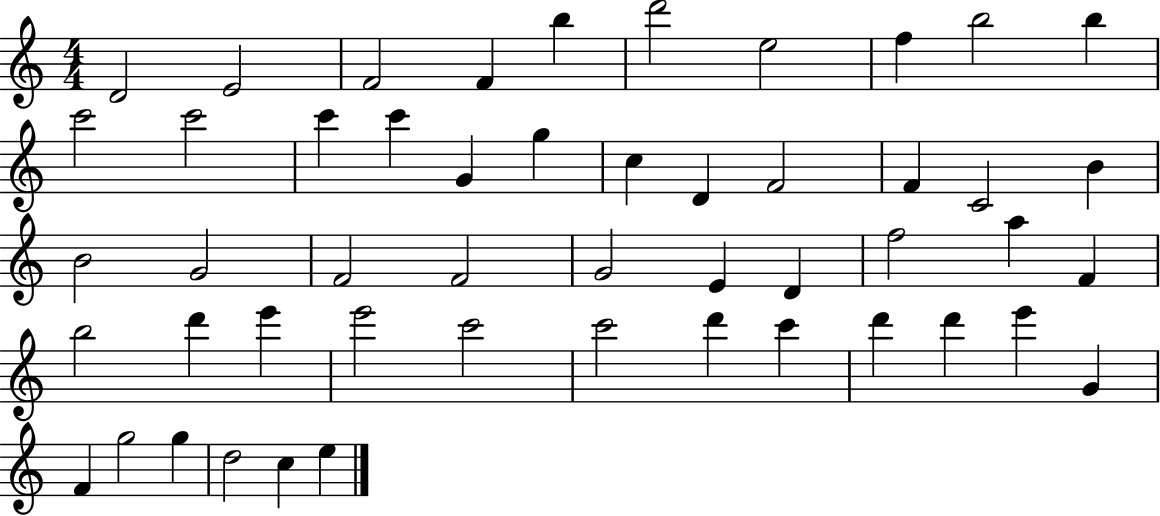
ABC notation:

X:1
T:
M:4/4
L:1/8
K:C
D4 E4 | F4 F2 b2 | d'4 e4 | f2 b4 b2 |
c'4 c'4 | c'2 c'2 G2 g2 | c2 D2 F4 | F2 C4 B2 |
B4 G4 | F4 F4 | G4 E2 D2 | f4 a2 F2 |
b4 d'2 e'2 | e'4 c'4 | c'4 d'2 c'2 | d'2 d'2 e'2 G2 |
F2 g4 g2 | d4 c2 e2 |]